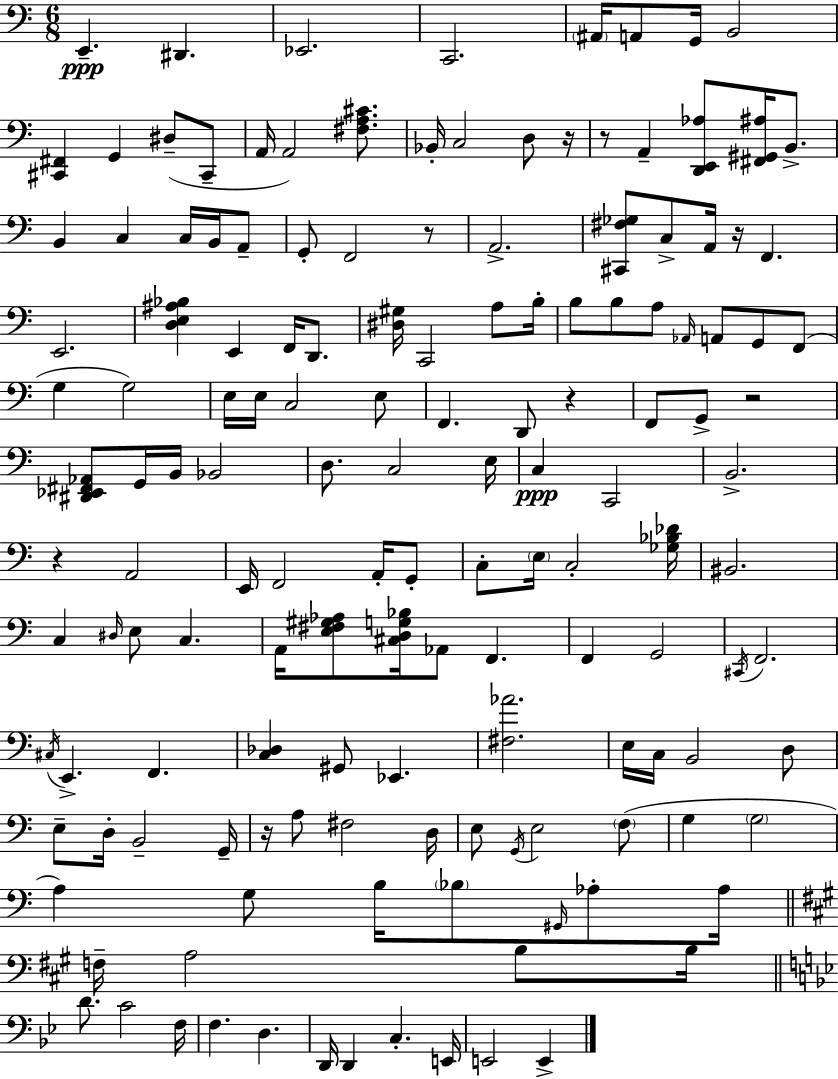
E2/q. D#2/q. Eb2/h. C2/h. A#2/s A2/e G2/s B2/h [C#2,F#2]/q G2/q D#3/e C#2/e A2/s A2/h [F#3,A3,C#4]/e. Bb2/s C3/h D3/e R/s R/e A2/q [D2,E2,Ab3]/e [F#2,G#2,A#3]/s B2/e. B2/q C3/q C3/s B2/s A2/e G2/e F2/h R/e A2/h. [C#2,F#3,Gb3]/e C3/e A2/s R/s F2/q. E2/h. [D3,E3,A#3,Bb3]/q E2/q F2/s D2/e. [D#3,G#3]/s C2/h A3/e B3/s B3/e B3/e A3/e {Ab2/s} A2/e G2/e F2/e G3/q G3/h E3/s E3/s C3/h E3/e F2/q. D2/e R/q F2/e G2/e R/h [D#2,Eb2,F#2,Ab2]/e G2/s B2/s Bb2/h D3/e. C3/h E3/s C3/q C2/h B2/h. R/q A2/h E2/s F2/h A2/s G2/e C3/e E3/s C3/h [Gb3,Bb3,Db4]/s B#2/h. C3/q {D#3/s} E3/e C3/q. A2/s [E3,F#3,G#3,Ab3]/e [C#3,D3,G3,Bb3]/s Ab2/e F2/q. F2/q G2/h {C#2/s} F2/h. {C#3/s} E2/q. F2/q. [C3,Db3]/q G#2/e Eb2/q. [F#3,Ab4]/h. E3/s C3/s B2/h D3/e E3/e D3/s B2/h G2/s R/s A3/e F#3/h D3/s E3/e {G2/s} E3/h F3/e G3/q G3/h A3/q G3/e B3/s Bb3/e {G#2/s} Ab3/e Ab3/s F3/s A3/h B3/e B3/s D4/e. C4/h F3/s F3/q. D3/q. D2/s D2/q C3/q. E2/s E2/h E2/q